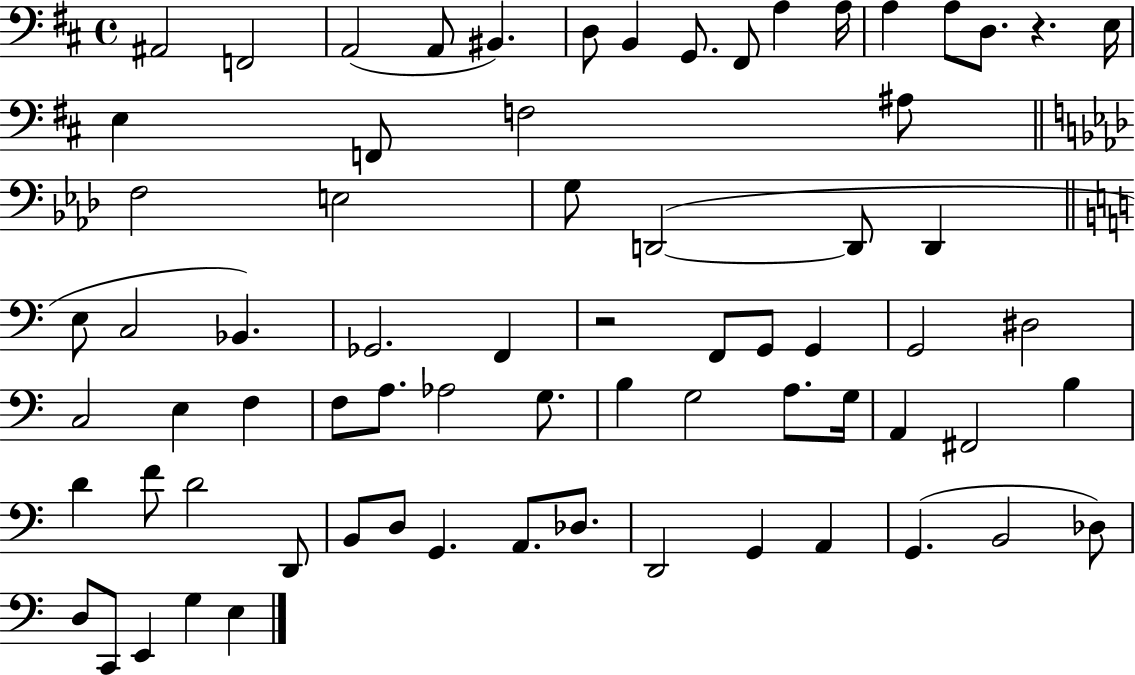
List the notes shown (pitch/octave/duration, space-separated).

A#2/h F2/h A2/h A2/e B#2/q. D3/e B2/q G2/e. F#2/e A3/q A3/s A3/q A3/e D3/e. R/q. E3/s E3/q F2/e F3/h A#3/e F3/h E3/h G3/e D2/h D2/e D2/q E3/e C3/h Bb2/q. Gb2/h. F2/q R/h F2/e G2/e G2/q G2/h D#3/h C3/h E3/q F3/q F3/e A3/e. Ab3/h G3/e. B3/q G3/h A3/e. G3/s A2/q F#2/h B3/q D4/q F4/e D4/h D2/e B2/e D3/e G2/q. A2/e. Db3/e. D2/h G2/q A2/q G2/q. B2/h Db3/e D3/e C2/e E2/q G3/q E3/q